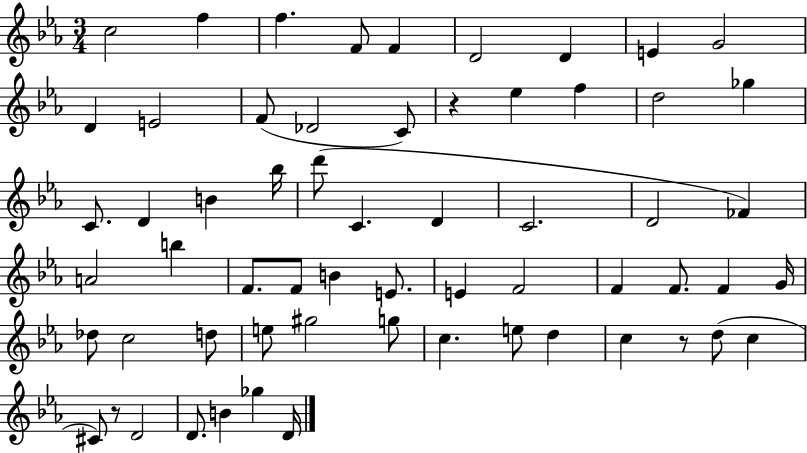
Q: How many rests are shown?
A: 3